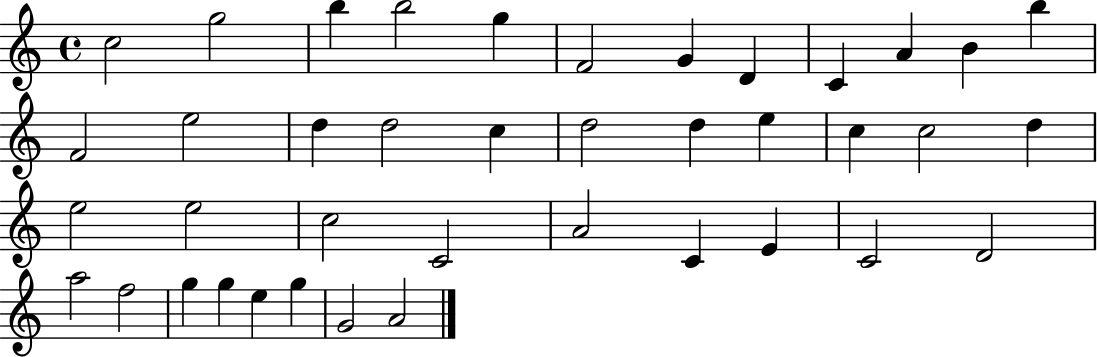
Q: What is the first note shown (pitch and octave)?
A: C5